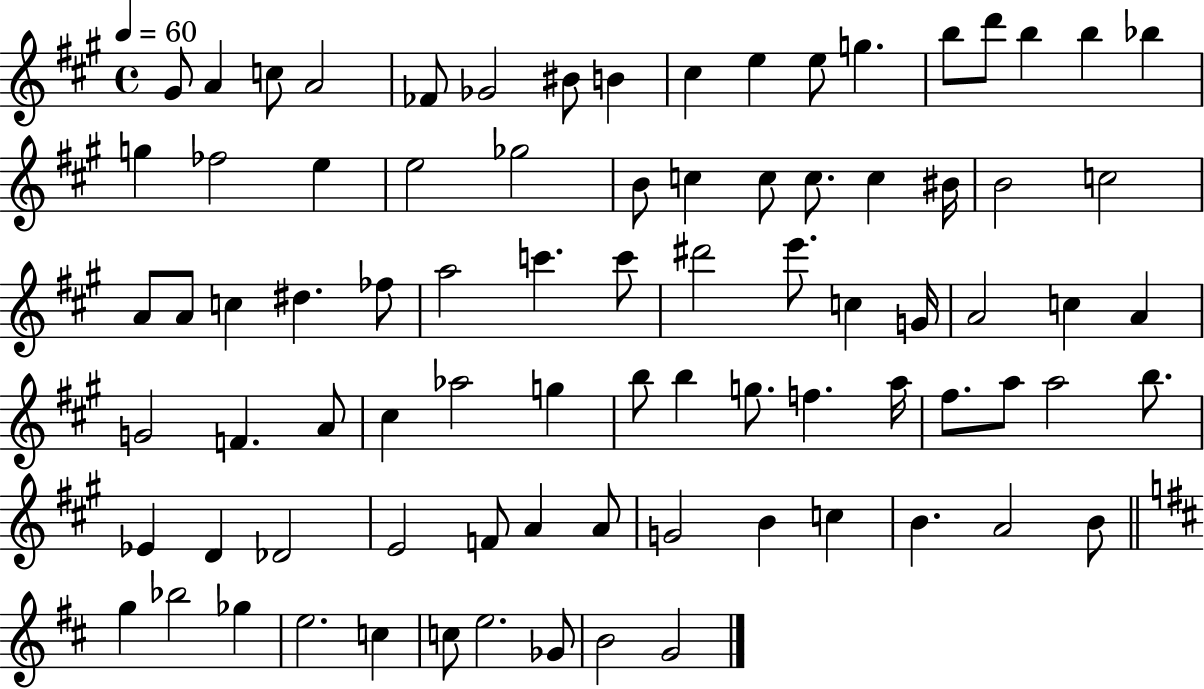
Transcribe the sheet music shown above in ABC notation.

X:1
T:
M:C
L:1/8
Q:1/4=60
K:A
G A2 =c A4 | _F _G4 ^B =B2 | c2 e2 e =g3 | b d' b2 b2 _b2 |
=g2 _f4 e2 | e4 _g4 | B =c2 =c =c3/2 =c2 ^B/2 | B4 =c4 |
A A =c2 ^d3 _f | a4 =c'3 =c' | ^d'4 e'3/2 =c2 =G/2 | A4 =c2 A2 |
=G4 =F3 A | c2 _a4 =g2 | b b2 =g3/2 =f3 a/2 | f3/2 a a4 b3/2 |
_E2 D2 _D4 | E4 =F A2 A | =G4 B2 =c2 | B3 A4 B ||
K:Bm
g2 _b4 _g2 | e6 =c2 | =c e6 _G | B4 G4 |]